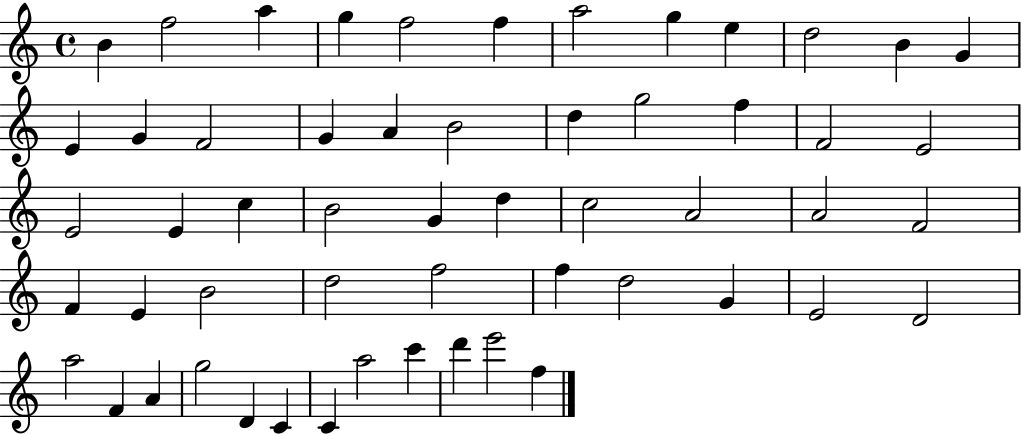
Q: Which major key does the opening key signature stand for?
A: C major